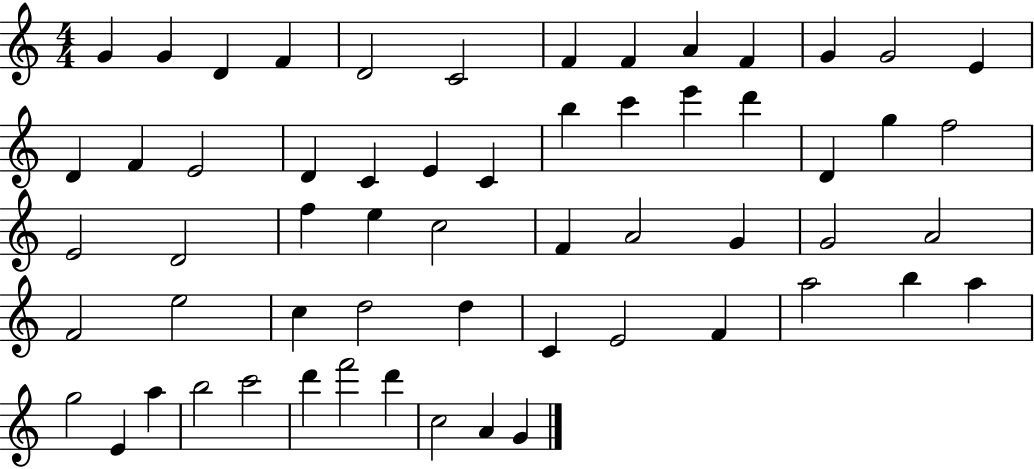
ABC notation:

X:1
T:
M:4/4
L:1/8
K:C
G2 G2 D2 F2 | D4 C4 | F2 F2 A2 F2 | G2 G4 E2 |
D2 F2 E4 | D2 C2 E2 C2 | b2 c'2 e'2 d'2 | D2 g2 f4 |
E4 D4 | f2 e2 c4 | F2 A4 G2 | G4 A4 |
F4 e4 | c2 d4 d2 | C2 E4 F2 | a4 b2 a2 |
g4 E2 a2 | b4 c'4 | d'2 f'4 d'2 | c4 A2 G2 |]